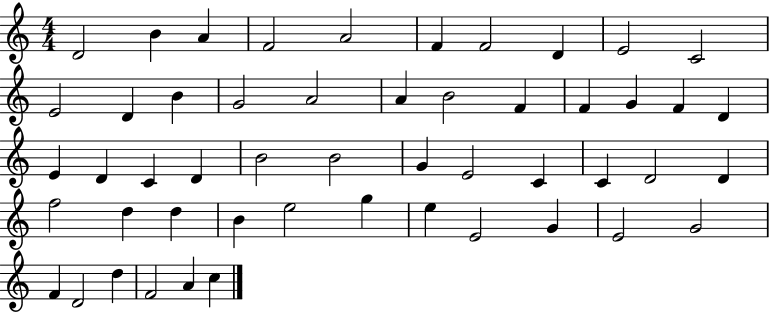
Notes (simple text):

D4/h B4/q A4/q F4/h A4/h F4/q F4/h D4/q E4/h C4/h E4/h D4/q B4/q G4/h A4/h A4/q B4/h F4/q F4/q G4/q F4/q D4/q E4/q D4/q C4/q D4/q B4/h B4/h G4/q E4/h C4/q C4/q D4/h D4/q F5/h D5/q D5/q B4/q E5/h G5/q E5/q E4/h G4/q E4/h G4/h F4/q D4/h D5/q F4/h A4/q C5/q